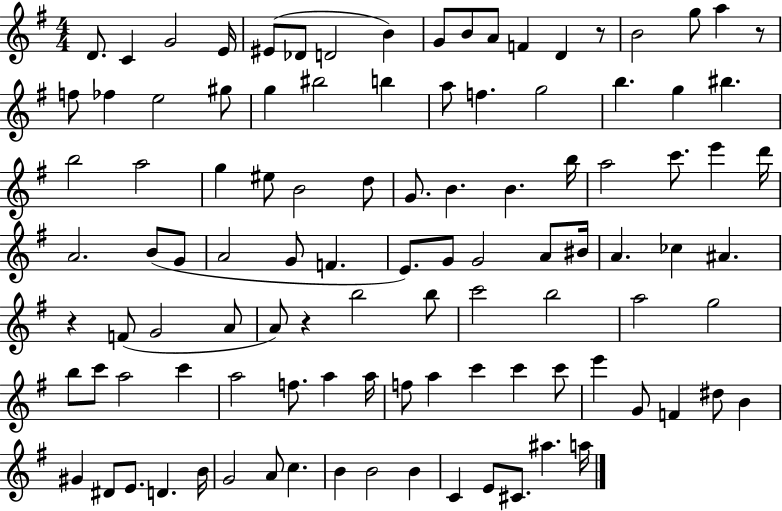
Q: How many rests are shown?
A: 4